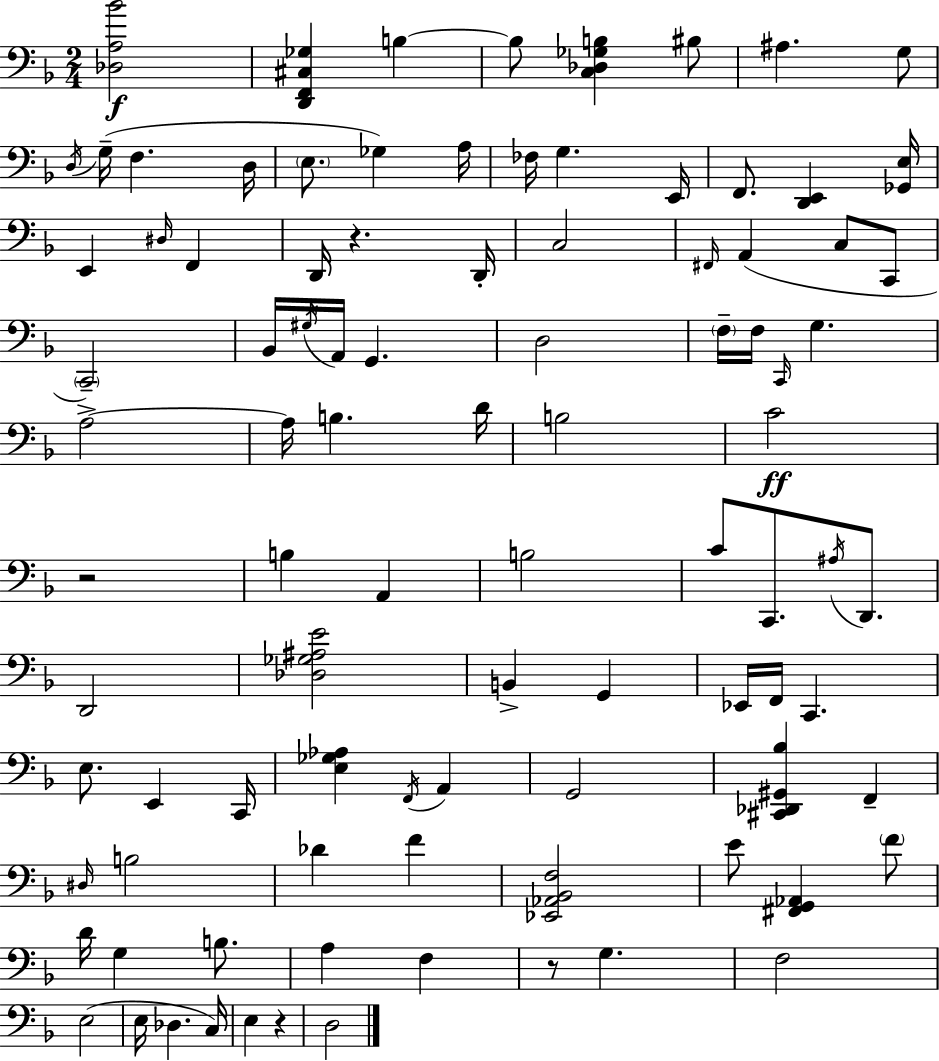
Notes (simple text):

[Db3,A3,Bb4]/h [D2,F2,C#3,Gb3]/q B3/q B3/e [C3,Db3,Gb3,B3]/q B#3/e A#3/q. G3/e {D3/s} G3/s F3/q. D3/s E3/e. Gb3/q A3/s Fb3/s G3/q. E2/s F2/e. [D2,E2]/q [Gb2,E3]/s E2/q {D#3/s} F2/q D2/s R/q. D2/s C3/h {F#2/s} A2/q C3/e C2/e C2/h Bb2/s {G#3/s} A2/s G2/q. D3/h F3/s F3/s {C2/s} G3/q. A3/h A3/s B3/q. D4/s B3/h C4/h R/h B3/q A2/q B3/h C4/e C2/e. {A#3/s} D2/e. D2/h [Db3,Gb3,A#3,E4]/h B2/q G2/q Eb2/s F2/s C2/q. E3/e. E2/q C2/s [E3,Gb3,Ab3]/q {F2/s} A2/q G2/h [C#2,Db2,G#2,Bb3]/q F2/q {D#3/s} B3/h Db4/q F4/q [Eb2,Ab2,Bb2,F3]/h E4/e [F#2,G2,Ab2]/q F4/e D4/s G3/q B3/e. A3/q F3/q R/e G3/q. F3/h E3/h E3/s Db3/q. C3/s E3/q R/q D3/h